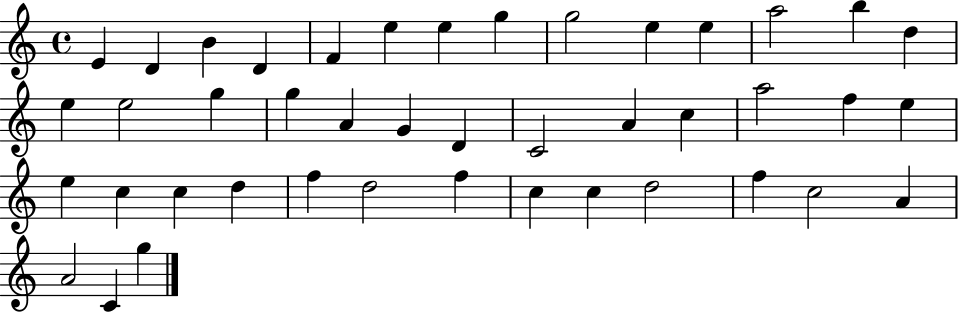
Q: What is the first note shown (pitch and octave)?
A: E4